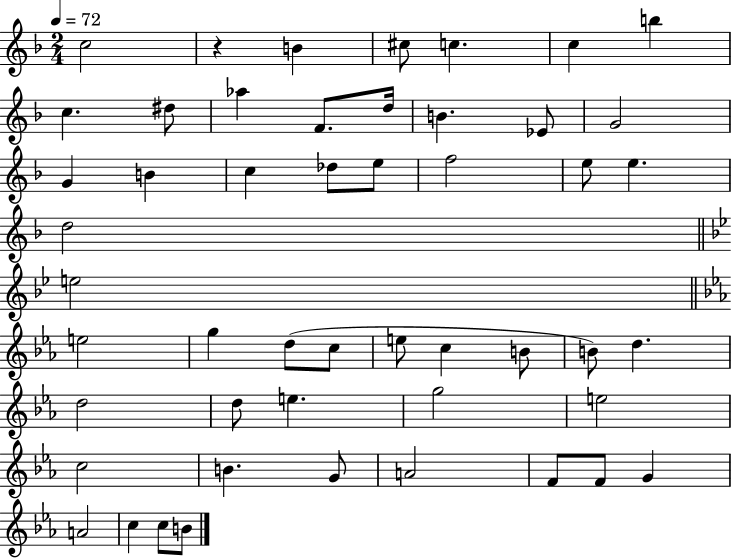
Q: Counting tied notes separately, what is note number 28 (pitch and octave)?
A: C5